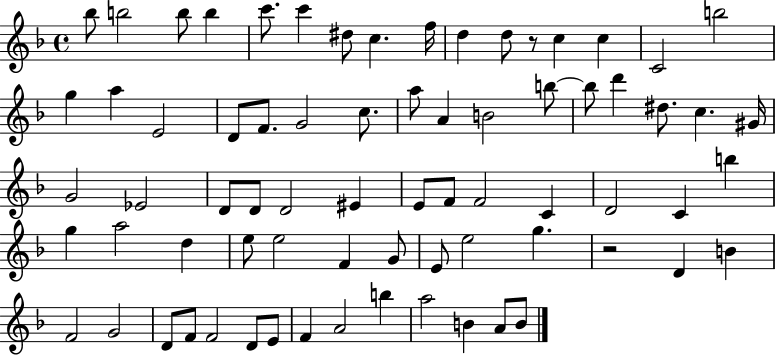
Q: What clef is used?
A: treble